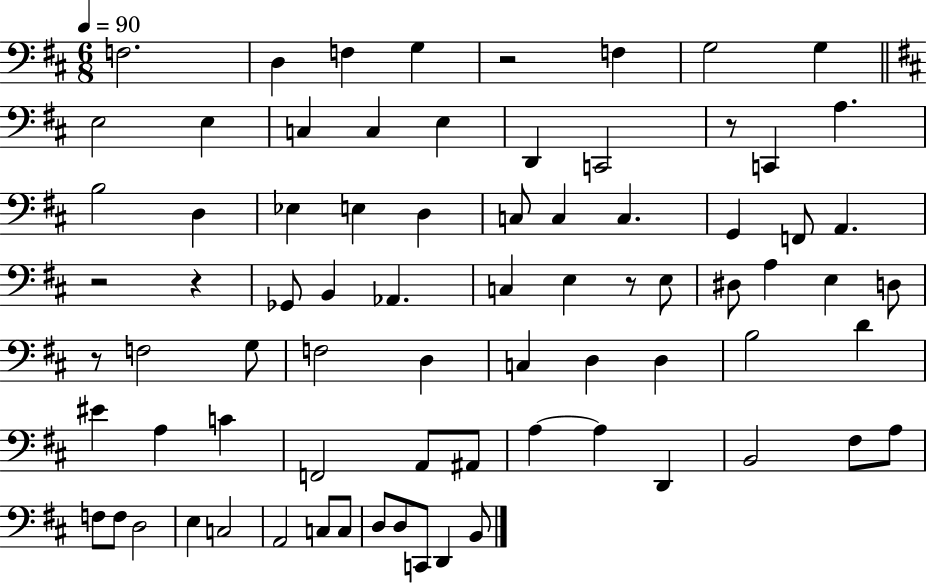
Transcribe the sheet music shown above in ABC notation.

X:1
T:
M:6/8
L:1/8
Q:1/4=90
K:D clef=bass
=F,6 | D,2 =F,2 G,2 | z4 =F,2 | G,4 G,2 ||
K:D clef=bass
E,4 E,2 | =C,2 =C,2 E,2 | D,,2 =C,,4 | z =C,,2 A,3 |
B,4 D,2 | _E,2 =E,2 D,2 | =C, =C,2 =C,3 | G,,2 =F,, A,,3 |
z4 z2 | _G,, B,,2 _A,,3 | =C,2 E,2 z E, | ^D, A,2 E,2 =D, |
z =F,4 G, | =F,4 D,2 | =C,2 D,2 D,2 | B,4 D2 |
^E2 A,2 =C2 | =F,,4 A,, ^A,, | A,2- A,2 D,,2 | B,,4 F, A, |
=F, =F, D,4 | E,2 =C,4 | A,,4 =C, =C, | D, D, =C,, D,,2 B,, |]